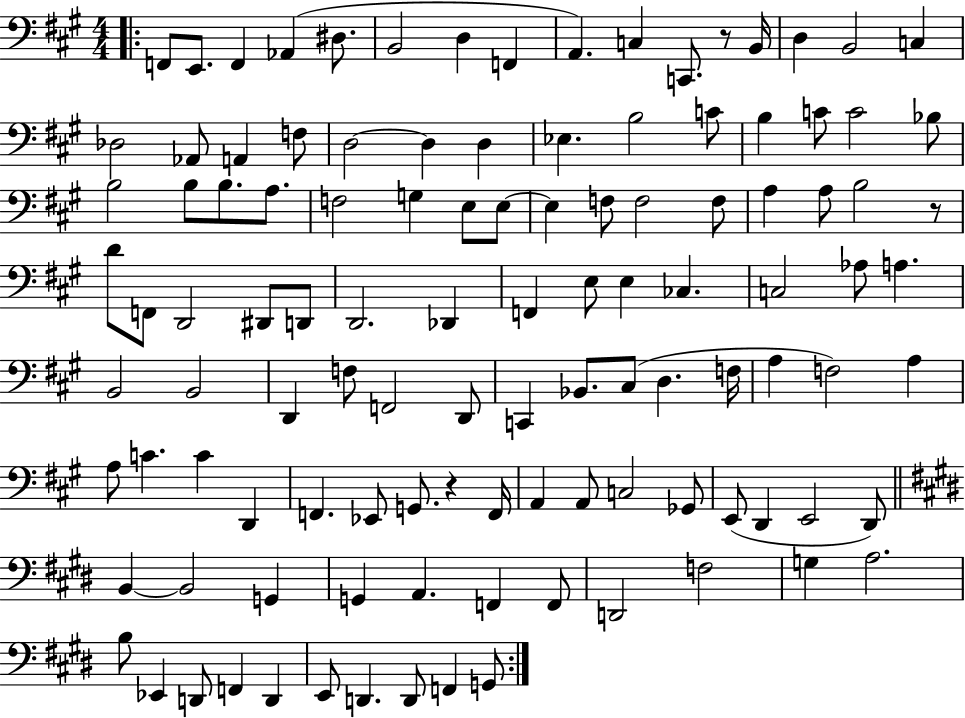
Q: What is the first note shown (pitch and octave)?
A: F2